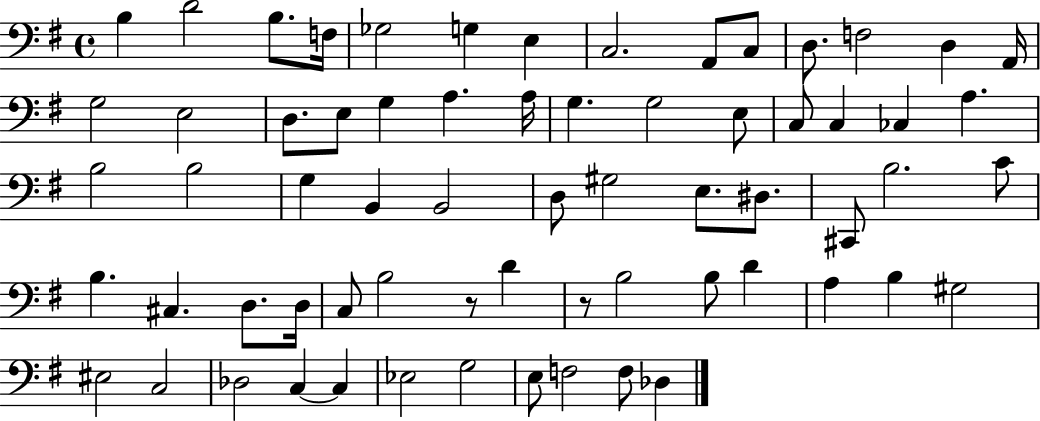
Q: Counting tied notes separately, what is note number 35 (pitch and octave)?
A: G#3